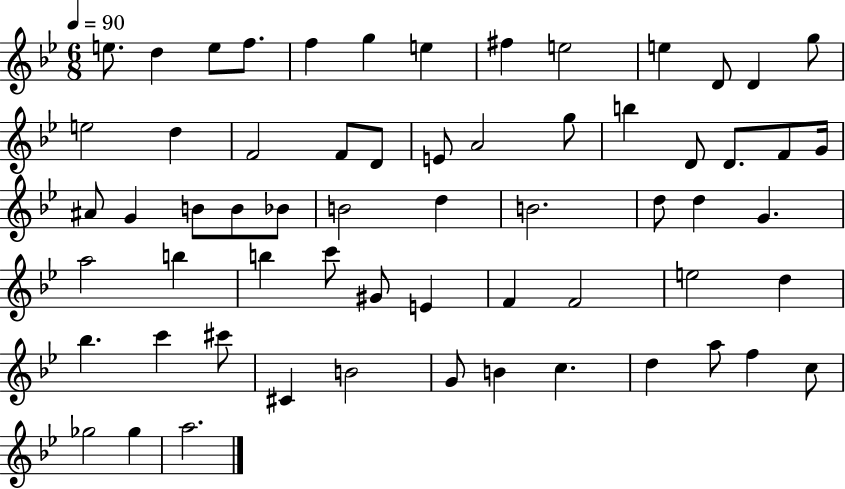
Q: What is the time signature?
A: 6/8